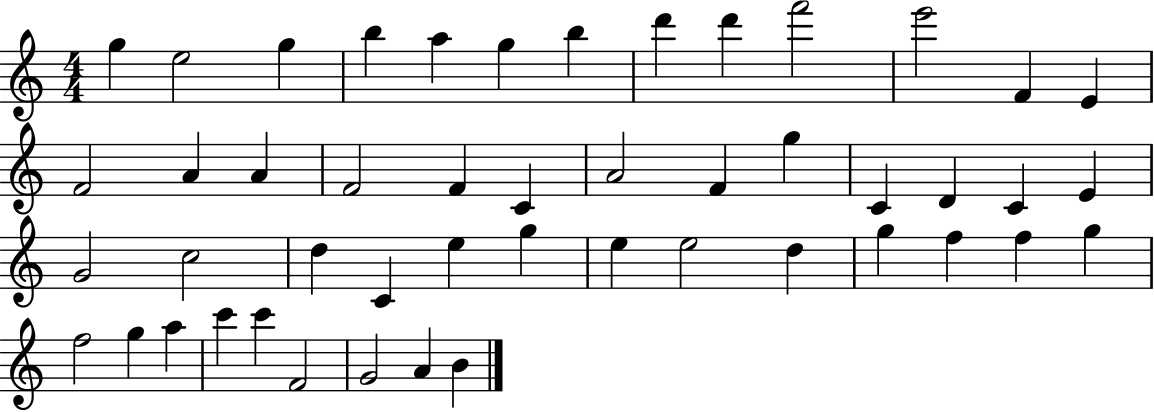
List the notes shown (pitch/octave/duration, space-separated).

G5/q E5/h G5/q B5/q A5/q G5/q B5/q D6/q D6/q F6/h E6/h F4/q E4/q F4/h A4/q A4/q F4/h F4/q C4/q A4/h F4/q G5/q C4/q D4/q C4/q E4/q G4/h C5/h D5/q C4/q E5/q G5/q E5/q E5/h D5/q G5/q F5/q F5/q G5/q F5/h G5/q A5/q C6/q C6/q F4/h G4/h A4/q B4/q